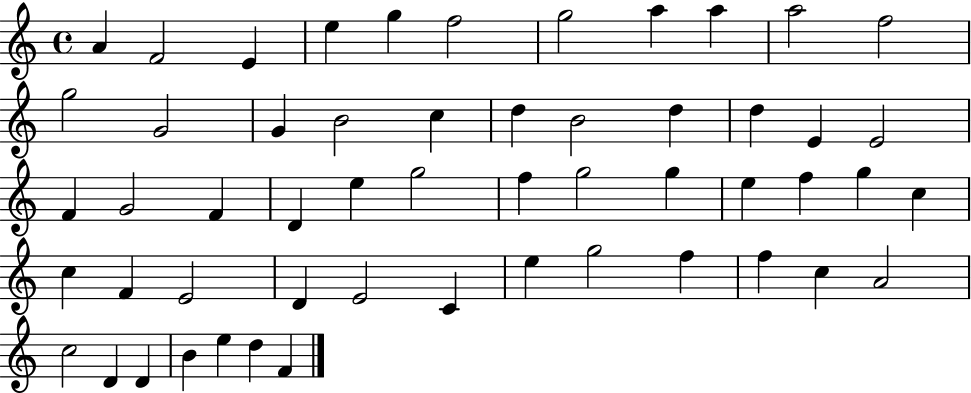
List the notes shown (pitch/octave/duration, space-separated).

A4/q F4/h E4/q E5/q G5/q F5/h G5/h A5/q A5/q A5/h F5/h G5/h G4/h G4/q B4/h C5/q D5/q B4/h D5/q D5/q E4/q E4/h F4/q G4/h F4/q D4/q E5/q G5/h F5/q G5/h G5/q E5/q F5/q G5/q C5/q C5/q F4/q E4/h D4/q E4/h C4/q E5/q G5/h F5/q F5/q C5/q A4/h C5/h D4/q D4/q B4/q E5/q D5/q F4/q